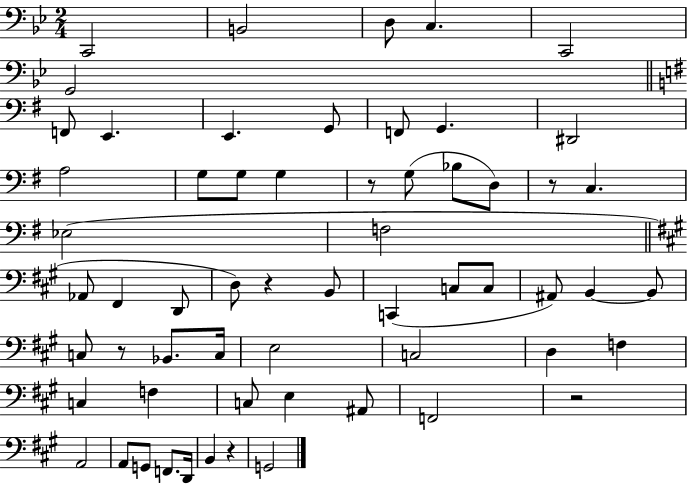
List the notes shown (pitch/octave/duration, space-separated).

C2/h B2/h D3/e C3/q. C2/h G2/h F2/e E2/q. E2/q. G2/e F2/e G2/q. D#2/h A3/h G3/e G3/e G3/q R/e G3/e Bb3/e D3/e R/e C3/q. Eb3/h F3/h Ab2/e F#2/q D2/e D3/e R/q B2/e C2/q C3/e C3/e A#2/e B2/q B2/e C3/e R/e Bb2/e. C3/s E3/h C3/h D3/q F3/q C3/q F3/q C3/e E3/q A#2/e F2/h R/h A2/h A2/e G2/e F2/e. D2/s B2/q R/q G2/h